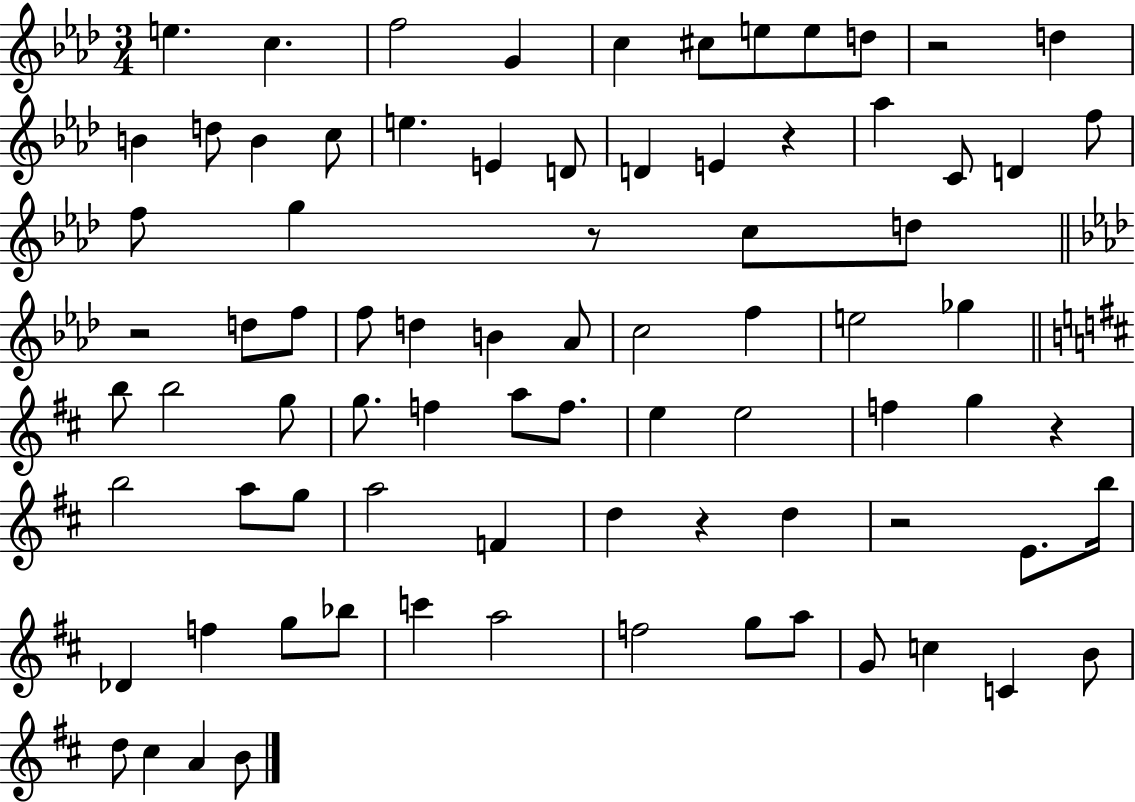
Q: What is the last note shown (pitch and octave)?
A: B4